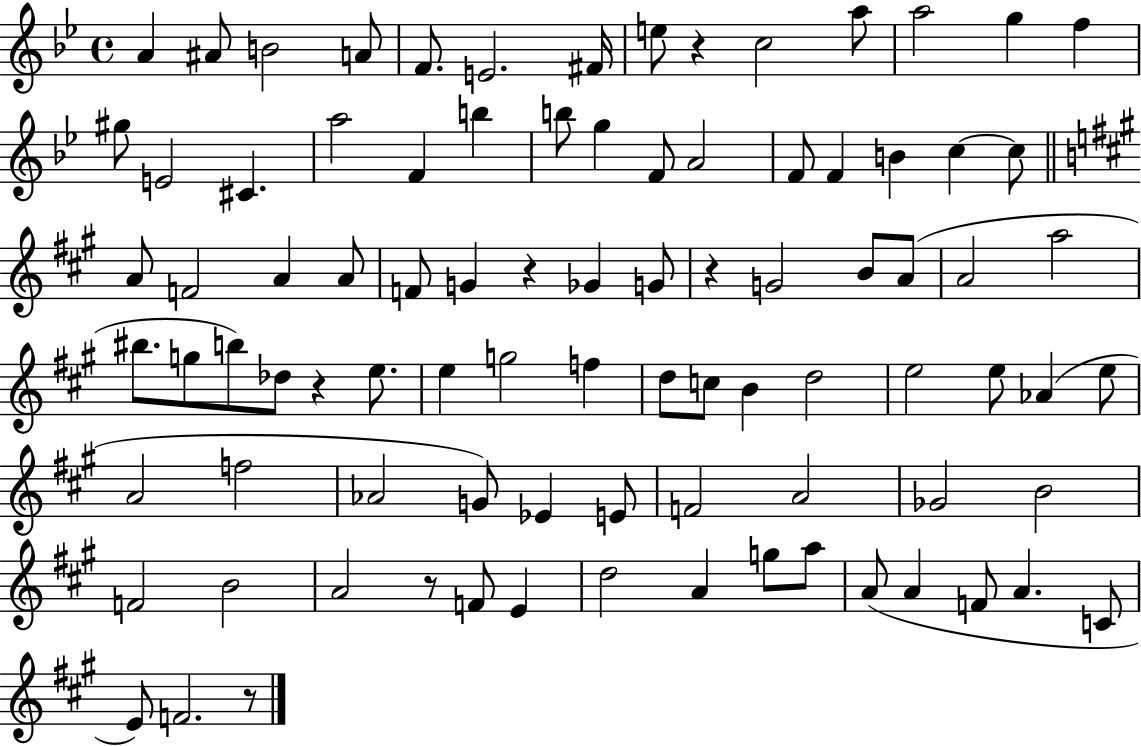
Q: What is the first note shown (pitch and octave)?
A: A4